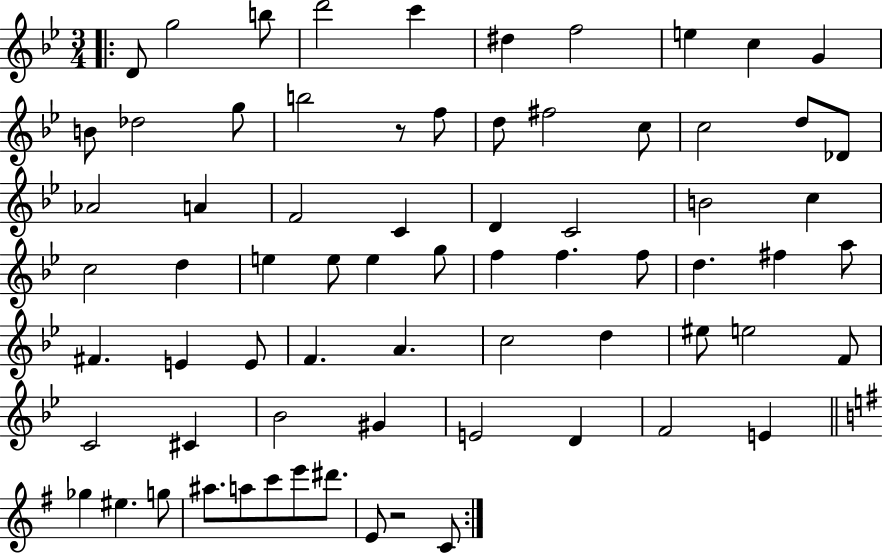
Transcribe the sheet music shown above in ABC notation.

X:1
T:
M:3/4
L:1/8
K:Bb
|: D g4 =b | d'4 c'2 | ^d2 f4 | =e2 c2 G2 |
=B _d4 g | =b4 z f | d ^f4 c | c4 d _D |
_A4 =A2 | F4 C2 | D2 C4 | =B4 c2 |
c4 d2 | =e2 =e =e2 g | f2 f3 f | d3 ^f2 a |
^F3 =E2 =E | F3 A3 | c4 d2 | ^e =e4 F |
C4 ^C2 | B4 ^G2 | =E4 D2 | F4 =E2 ||
K:Em
_g2 ^e3 =g | ^a3/2 =a c' e' ^d'3/2 | E z4 C :|